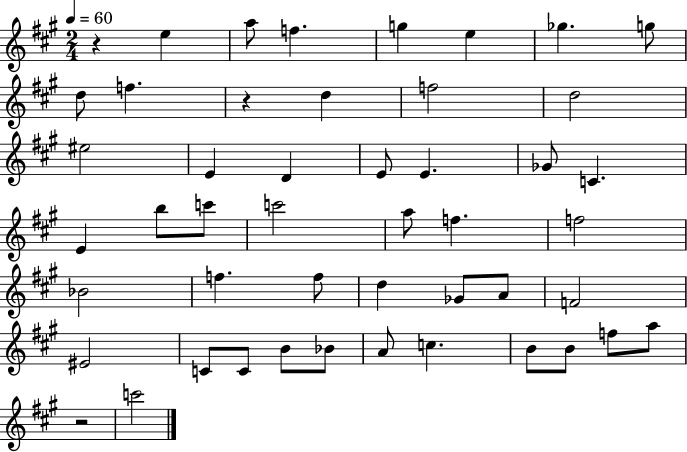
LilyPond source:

{
  \clef treble
  \numericTimeSignature
  \time 2/4
  \key a \major
  \tempo 4 = 60
  r4 e''4 | a''8 f''4. | g''4 e''4 | ges''4. g''8 | \break d''8 f''4. | r4 d''4 | f''2 | d''2 | \break eis''2 | e'4 d'4 | e'8 e'4. | ges'8 c'4. | \break e'4 b''8 c'''8 | c'''2 | a''8 f''4. | f''2 | \break bes'2 | f''4. f''8 | d''4 ges'8 a'8 | f'2 | \break eis'2 | c'8 c'8 b'8 bes'8 | a'8 c''4. | b'8 b'8 f''8 a''8 | \break r2 | c'''2 | \bar "|."
}